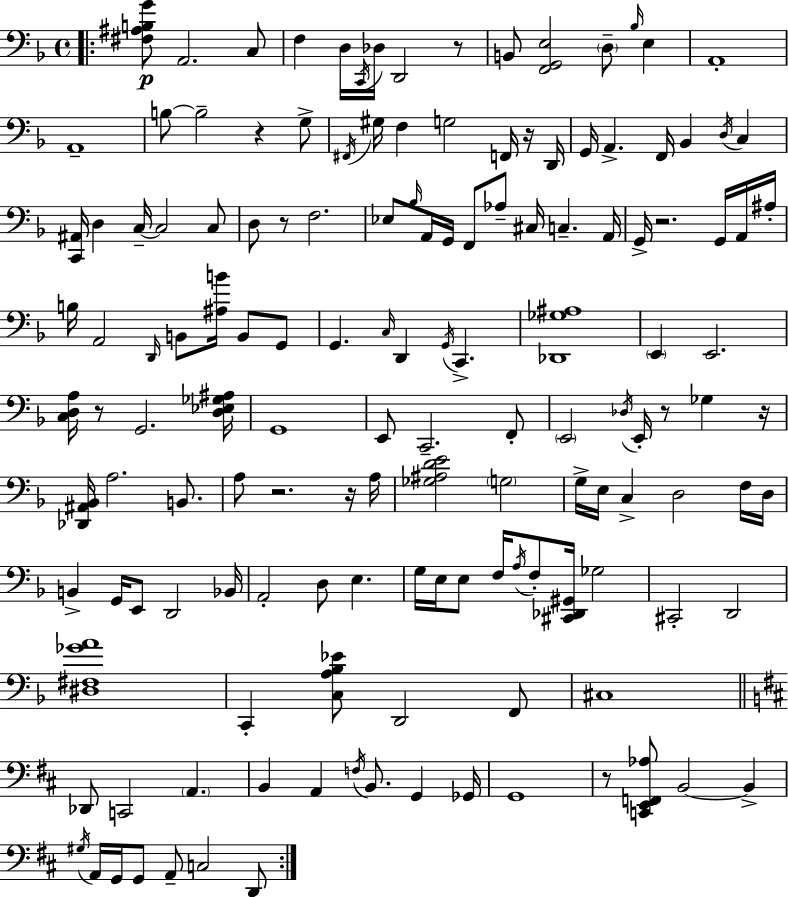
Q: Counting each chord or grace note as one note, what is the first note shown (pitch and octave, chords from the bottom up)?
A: [F#3,A#3,B3,G4]